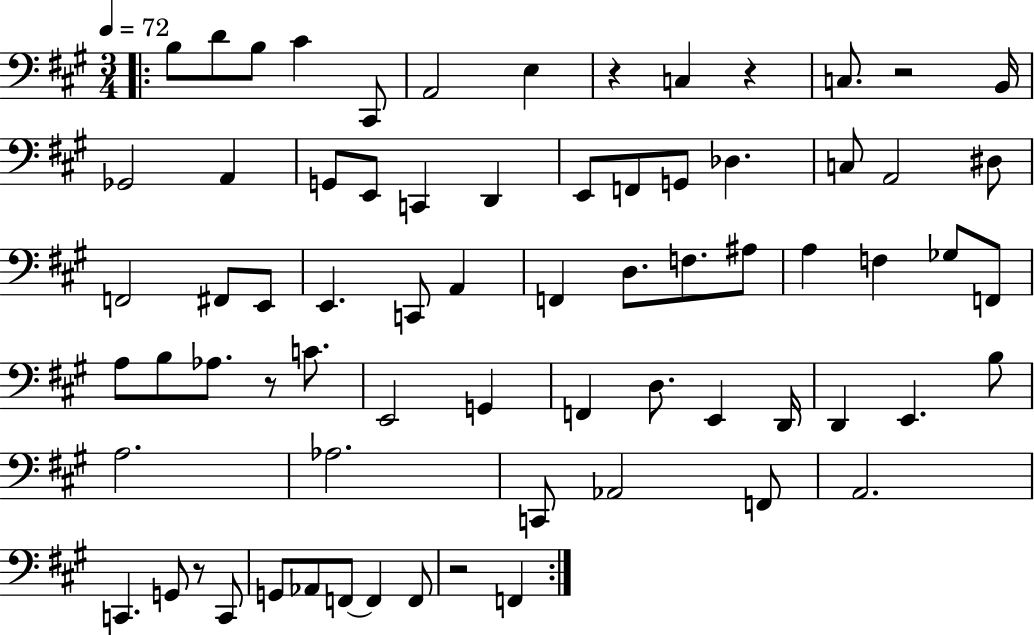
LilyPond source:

{
  \clef bass
  \numericTimeSignature
  \time 3/4
  \key a \major
  \tempo 4 = 72
  \repeat volta 2 { \bar ".|:" b8 d'8 b8 cis'4 cis,8 | a,2 e4 | r4 c4 r4 | c8. r2 b,16 | \break ges,2 a,4 | g,8 e,8 c,4 d,4 | e,8 f,8 g,8 des4. | c8 a,2 dis8 | \break f,2 fis,8 e,8 | e,4. c,8 a,4 | f,4 d8. f8. ais8 | a4 f4 ges8 f,8 | \break a8 b8 aes8. r8 c'8. | e,2 g,4 | f,4 d8. e,4 d,16 | d,4 e,4. b8 | \break a2. | aes2. | c,8 aes,2 f,8 | a,2. | \break c,4. g,8 r8 c,8 | g,8 aes,8 f,8~ f,4 f,8 | r2 f,4 | }
}